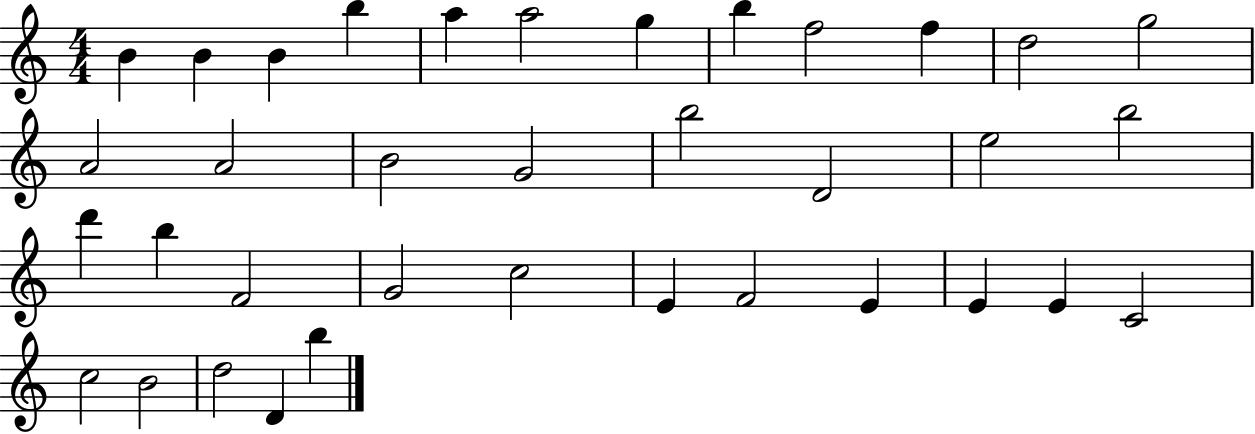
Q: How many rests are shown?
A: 0